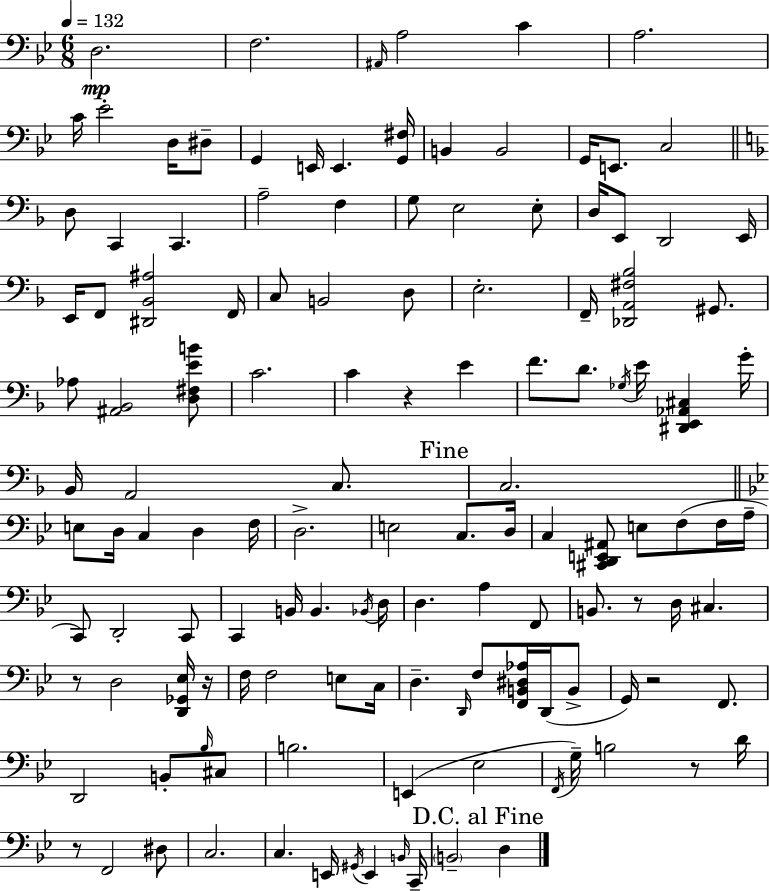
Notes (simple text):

D3/h. F3/h. {A#2/s} A3/h C4/q A3/h. C4/s Eb4/h D3/s D#3/e G2/q E2/s E2/q. [G2,F#3]/s B2/q B2/h G2/s E2/e. C3/h D3/e C2/q C2/q. A3/h F3/q G3/e E3/h E3/e D3/s E2/e D2/h E2/s E2/s F2/e [D#2,Bb2,A#3]/h F2/s C3/e B2/h D3/e E3/h. F2/s [Db2,A2,F#3,Bb3]/h G#2/e. Ab3/e [A#2,Bb2]/h [D3,F#3,E4,B4]/e C4/h. C4/q R/q E4/q F4/e. D4/e. {Gb3/s} E4/s [D#2,E2,Ab2,C#3]/q G4/s Bb2/s A2/h C3/e. C3/h. E3/e D3/s C3/q D3/q F3/s D3/h. E3/h C3/e. D3/s C3/q [C#2,D2,E2,A#2]/e E3/e F3/e F3/s A3/s C2/e D2/h C2/e C2/q B2/s B2/q. {Bb2/s} D3/s D3/q. A3/q F2/e B2/e. R/e D3/s C#3/q. R/e D3/h [D2,Gb2,Eb3]/s R/s F3/s F3/h E3/e C3/s D3/q. {D2/s} F3/e [F2,B2,D#3,Ab3]/s D2/s B2/e G2/s R/h F2/e. D2/h B2/e {Bb3/s} C#3/e B3/h. E2/q Eb3/h {F2/s} G3/s B3/h R/e D4/s R/e F2/h D#3/e C3/h. C3/q. E2/s {G#2/s} E2/q {B2/s} C2/s B2/h D3/q